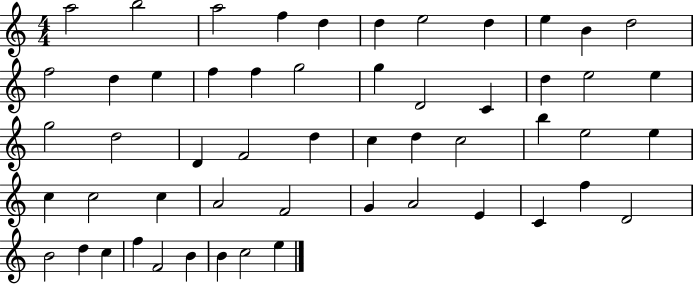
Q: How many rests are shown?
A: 0